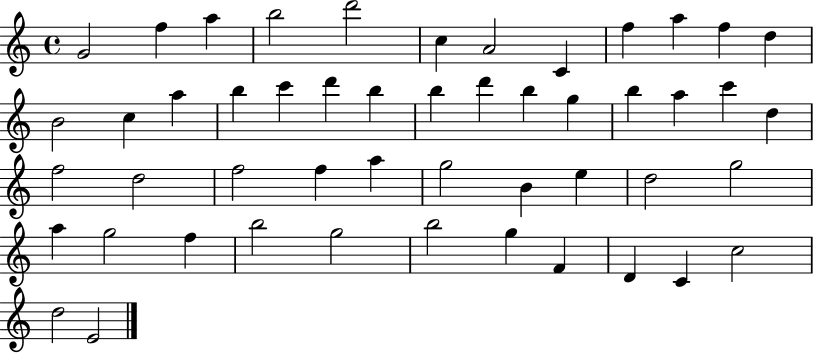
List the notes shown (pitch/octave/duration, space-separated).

G4/h F5/q A5/q B5/h D6/h C5/q A4/h C4/q F5/q A5/q F5/q D5/q B4/h C5/q A5/q B5/q C6/q D6/q B5/q B5/q D6/q B5/q G5/q B5/q A5/q C6/q D5/q F5/h D5/h F5/h F5/q A5/q G5/h B4/q E5/q D5/h G5/h A5/q G5/h F5/q B5/h G5/h B5/h G5/q F4/q D4/q C4/q C5/h D5/h E4/h